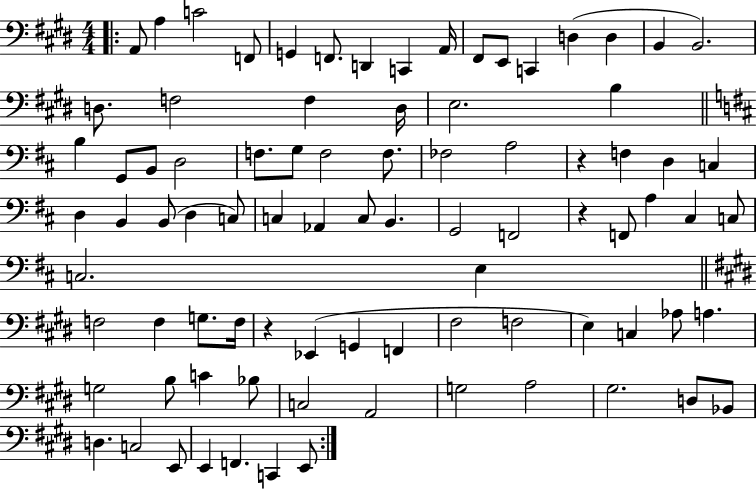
{
  \clef bass
  \numericTimeSignature
  \time 4/4
  \key e \major
  \repeat volta 2 { \bar ".|:" a,8 a4 c'2 f,8 | g,4 f,8. d,4 c,4 a,16 | fis,8 e,8 c,4 d4( d4 | b,4 b,2.) | \break d8. f2 f4 d16 | e2. b4 | \bar "||" \break \key b \minor b4 g,8 b,8 d2 | f8. g8 f2 f8. | fes2 a2 | r4 f4 d4 c4 | \break d4 b,4 b,8( d4 c8) | c4 aes,4 c8 b,4. | g,2 f,2 | r4 f,8 a4 cis4 c8 | \break c2. e4 | \bar "||" \break \key e \major f2 f4 g8. f16 | r4 ees,4( g,4 f,4 | fis2 f2 | e4) c4 aes8 a4. | \break g2 b8 c'4 bes8 | c2 a,2 | g2 a2 | gis2. d8 bes,8 | \break d4. c2 e,8 | e,4 f,4. c,4 e,8 | }
}